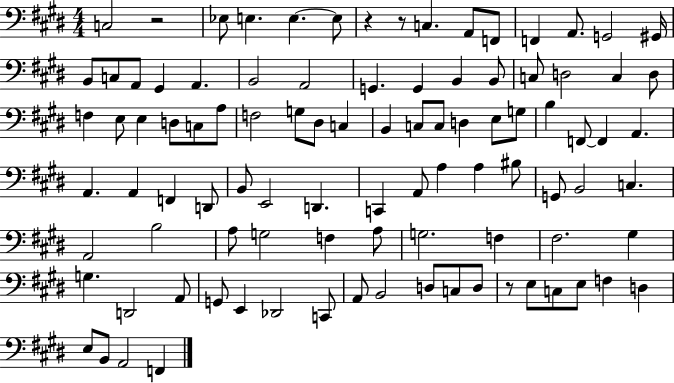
C3/h R/h Eb3/e E3/q. E3/q. E3/e R/q R/e C3/q. A2/e F2/e F2/q A2/e. G2/h G#2/s B2/e C3/e A2/e G#2/q A2/q. B2/h A2/h G2/q. G2/q B2/q B2/e C3/e D3/h C3/q D3/e F3/q E3/e E3/q D3/e C3/e A3/e F3/h G3/e D#3/e C3/q B2/q C3/e C3/e D3/q E3/e G3/e B3/q F2/e F2/q A2/q. A2/q. A2/q F2/q D2/e B2/e E2/h D2/q. C2/q A2/e A3/q A3/q B#3/e G2/e B2/h C3/q. A2/h B3/h A3/e G3/h F3/q A3/e G3/h. F3/q F#3/h. G#3/q G3/q. D2/h A2/e G2/e E2/q Db2/h C2/e A2/e B2/h D3/e C3/e D3/e R/e E3/e C3/e E3/e F3/q D3/q E3/e B2/e A2/h F2/q